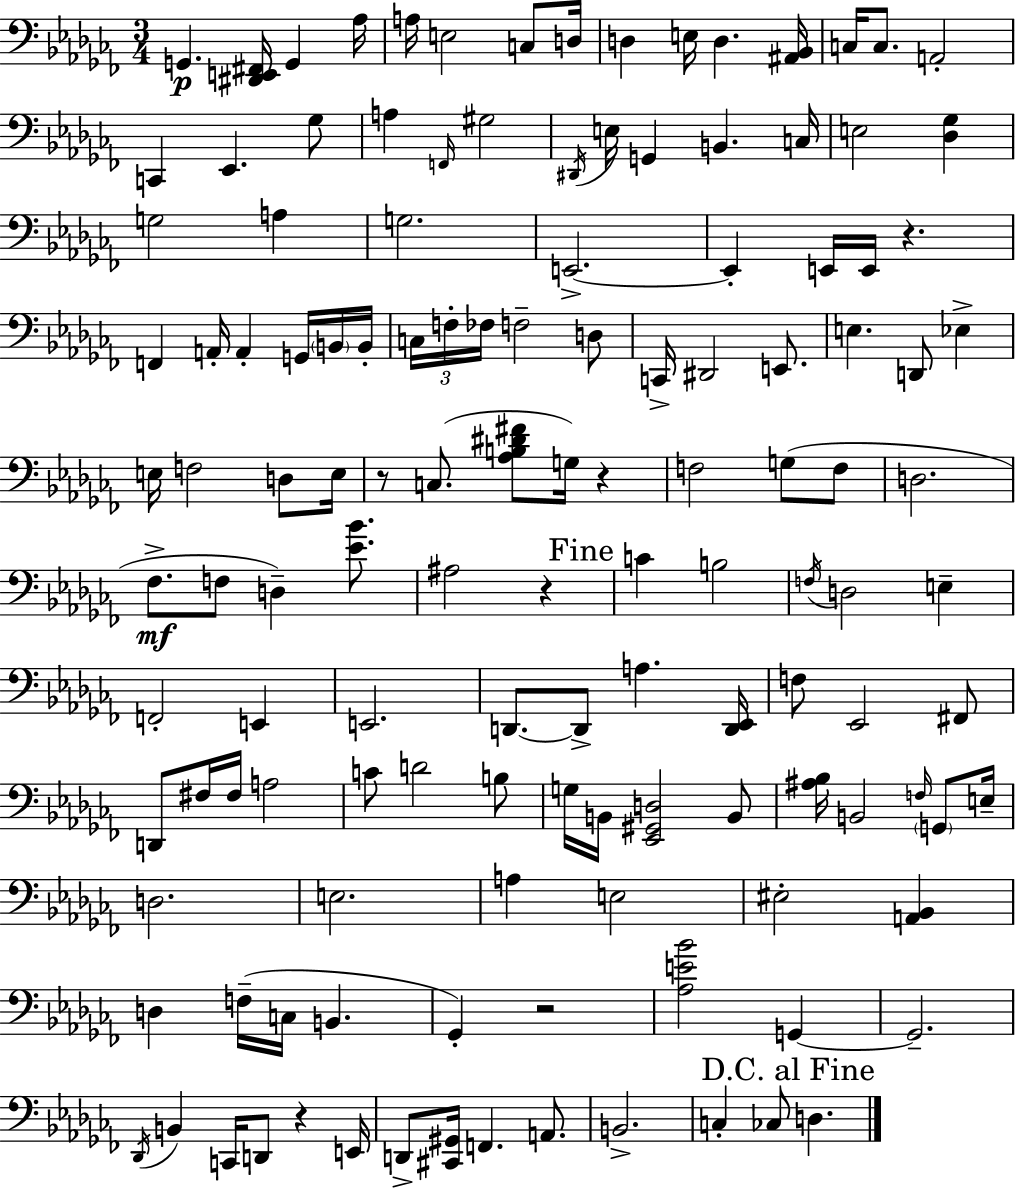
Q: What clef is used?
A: bass